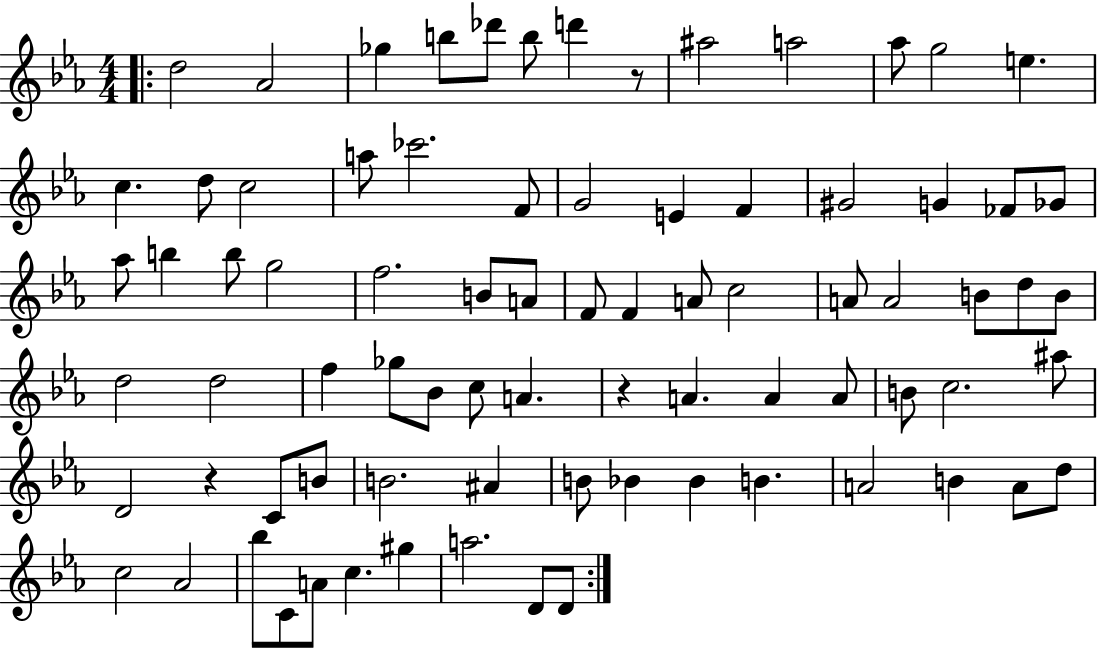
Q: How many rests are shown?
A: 3